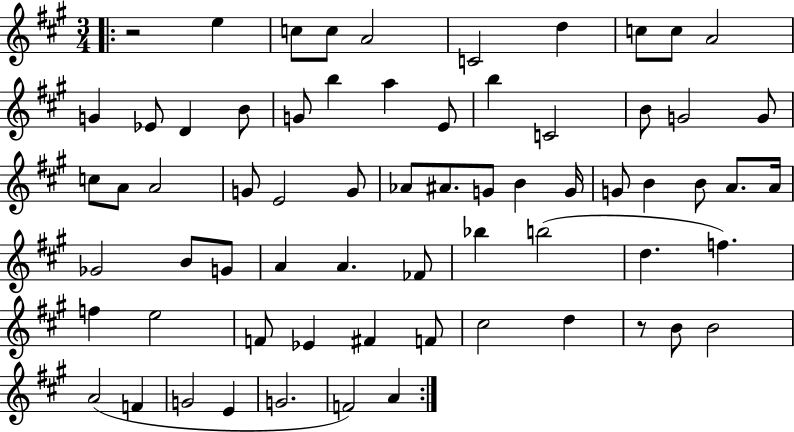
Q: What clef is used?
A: treble